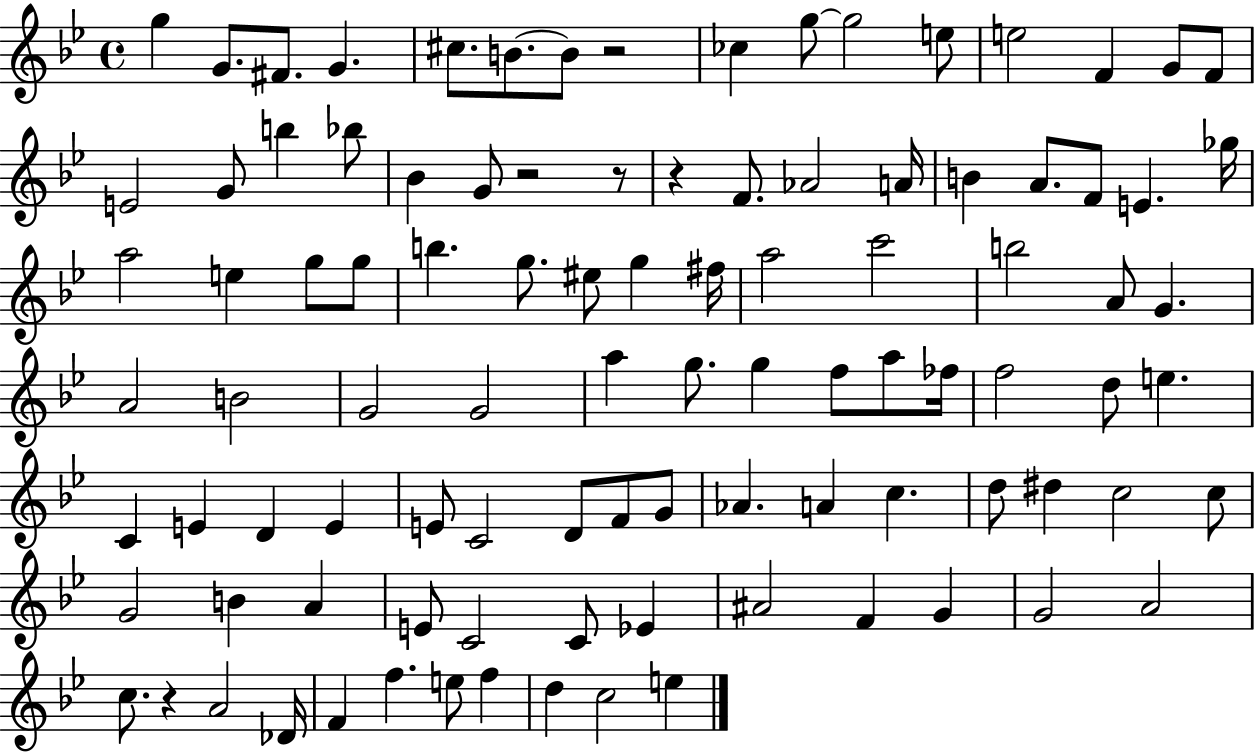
X:1
T:
M:C
L:1/8
K:Bb
g2 G3/2 ^F3/2 G3 | ^c3/2 =B3/2- =B z4 | _c2 g- g4 =e | =e4 F2 G F |
=E4 G =b2 _b | B2 G z4 z | z2 F3/2 _A4 =A/2 | =B2 A3/2 F =E3 _g/2 |
a4 =e2 g g | =b3 g3/2 ^e g2 ^f/2 | a4 c'4 | =b4 A G3 |
A4 =B4 | G4 G4 | a2 g3/2 g2 f a _f/2 | f4 d =e3 |
C2 =E2 D2 =E2 | =E C4 D F G | _A3 =A2 c3 | d ^d2 c4 c |
G4 =B2 A2 | =E C4 C _E2 | ^A4 F2 G2 | G4 A4 |
c3/2 z2 A4 _D/2 | F2 f3 =e f2 | d2 c4 =e2 |]